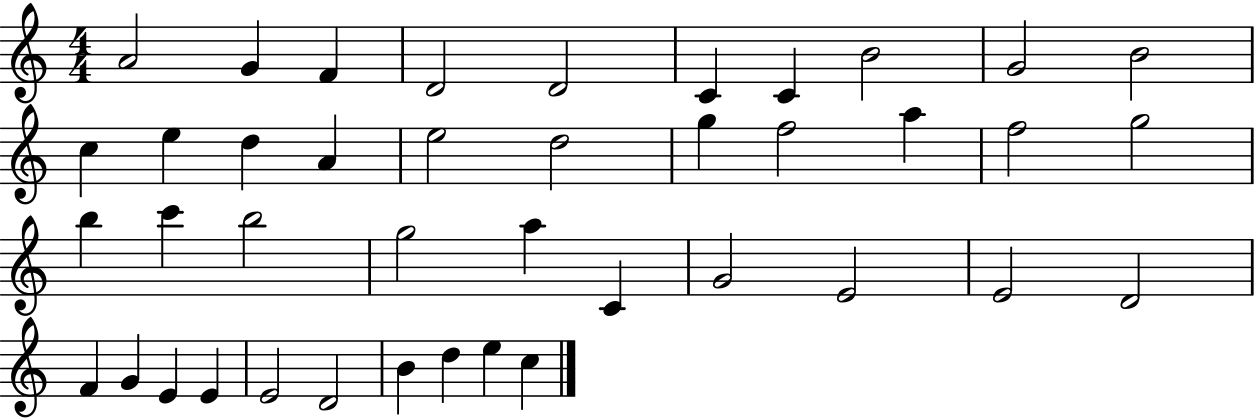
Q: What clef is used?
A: treble